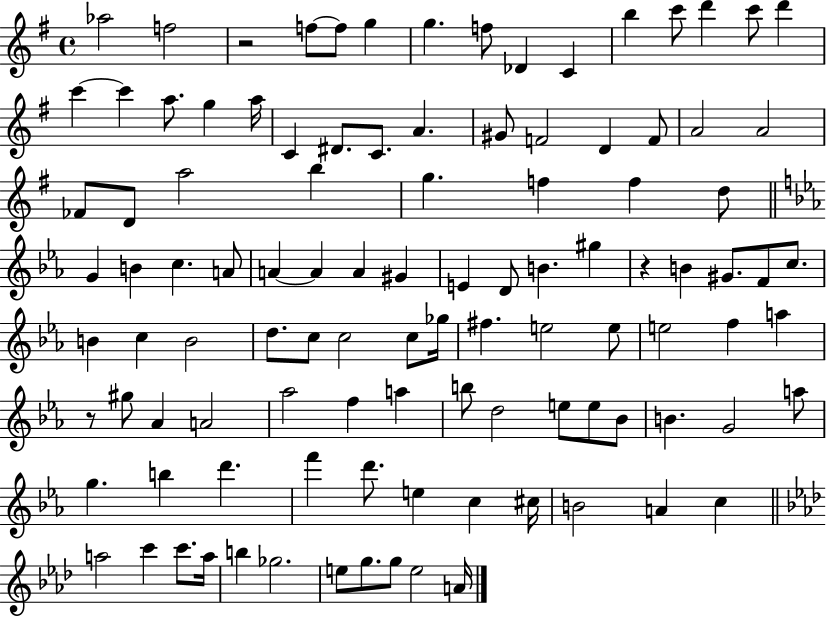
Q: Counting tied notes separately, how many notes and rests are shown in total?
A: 106